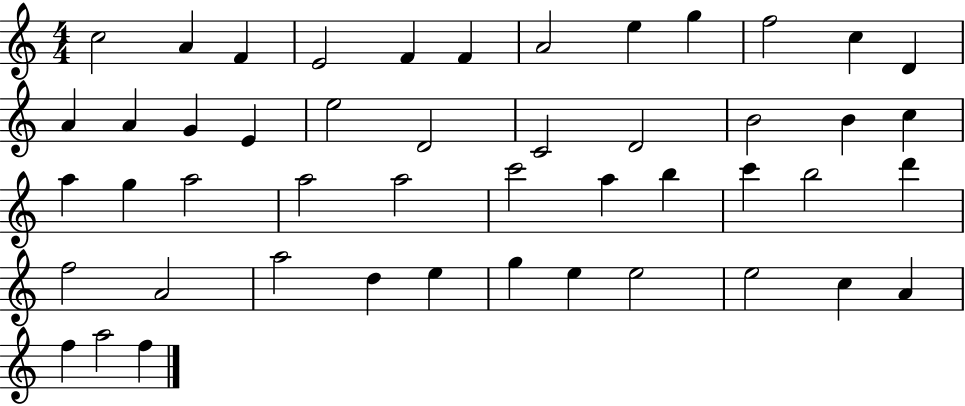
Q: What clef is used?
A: treble